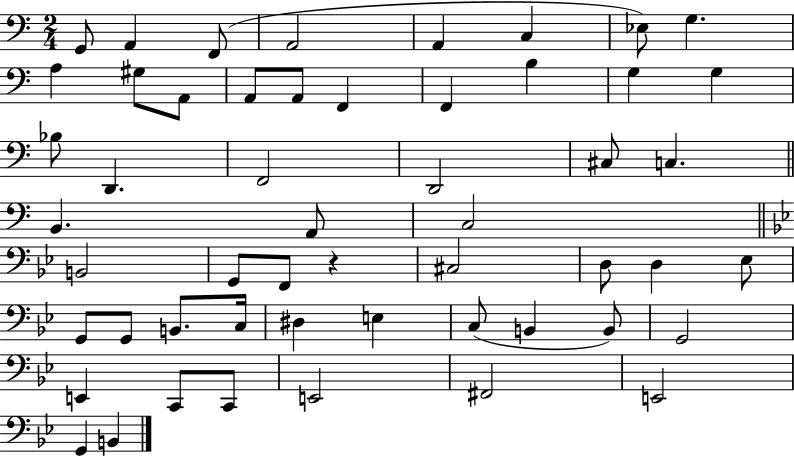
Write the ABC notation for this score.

X:1
T:
M:2/4
L:1/8
K:C clef=bass
G,, A,,2 (F,, | A,,4 | A,,2 C,2 | _E,) G,3 |
A,2 ^G, A,, | A,, A,, F,,2 | F,,2 B,2 | G,2 G,2 |
_B, D,,3 | F,,4 | D,,4 | ^C, =C,3 ||
K:C clef=bass
B,,3 A,, | C,4 ||
K:Bb clef=bass
=B,,4 | G,, F,, z2 | ^C,4 | D, D,2 E, |
G,, G,, =B,,3/2 C,/2 | ^D,2 =E,2 | (C, =B,,2 =B,,) | G,,4 |
=E,,2 C,, C,, | =E,,4 | ^F,,4 | =E,,4 |
G,,2 =B,,2 |]